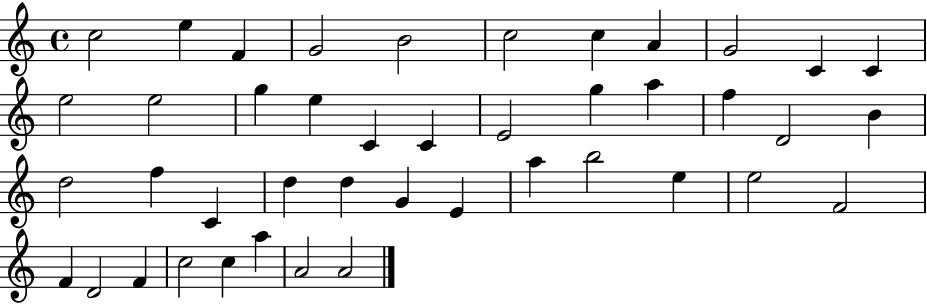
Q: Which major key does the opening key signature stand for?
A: C major